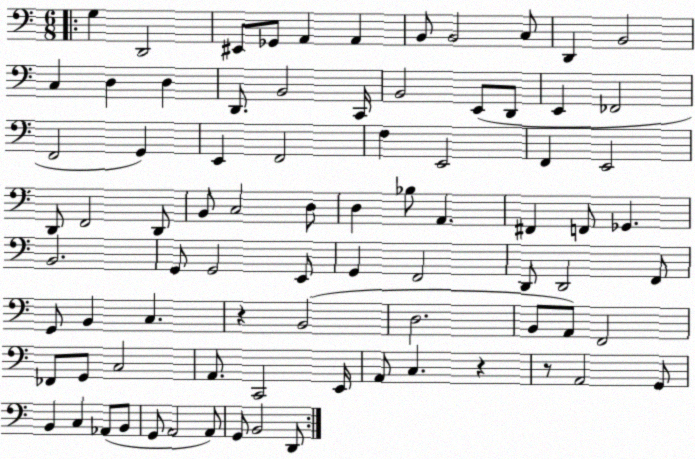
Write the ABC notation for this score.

X:1
T:
M:6/8
L:1/8
K:C clef=bass
|: G,2 D,,4 | ^E,, _G,, A,,2 A,,2 | B,, B,,4 C, | D,,2 B,,4 |
C,2 D,2 D,2 | D,,3/2 B,,4 C,,/2 | B,,4 (E,, D,, | E,,2 _F,,4 |
F,,4 G,,2) | E,,2 F,,4 | F,2 E,,4 | F,,2 E,,4 |
D,, F,,4 D,, | B,, C,4 D, | D,2 _B, A,,3 | ^F,,2 =F,, _G,,3 |
B,,6 | G,, G,,4 E,, | G,,2 F,,4 | D,, D,,4 F,, |
G,, B,,2 C,3 | z2 (B,,4 | D,6 | B,, A,,) F,,4 |
_F,, G,, C,4 | A,,3/2 C,,4 E,,/2 | A,, C,3 z2 | z A,,4 G,, |
B,,2 C,2 (_A,, B,, | G,, A,,4 A,,) | G,, B,,4 D,, :|